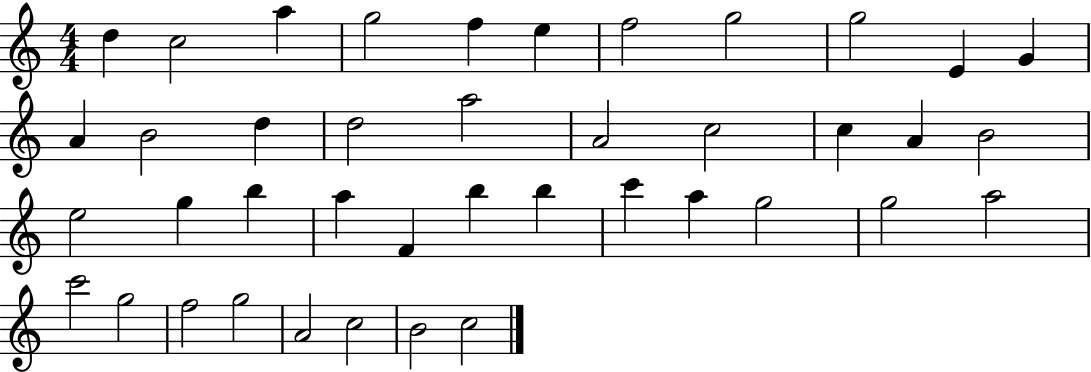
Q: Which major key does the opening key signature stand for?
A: C major